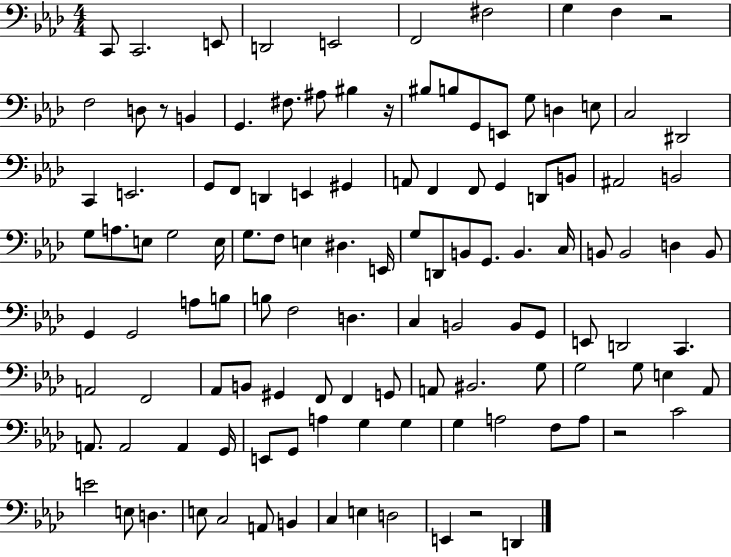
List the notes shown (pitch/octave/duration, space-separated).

C2/e C2/h. E2/e D2/h E2/h F2/h F#3/h G3/q F3/q R/h F3/h D3/e R/e B2/q G2/q. F#3/e. A#3/e B#3/q R/s B#3/e B3/e G2/e E2/e G3/e D3/q E3/e C3/h D#2/h C2/q E2/h. G2/e F2/e D2/q E2/q G#2/q A2/e F2/q F2/e G2/q D2/e B2/e A#2/h B2/h G3/e A3/e. E3/e G3/h E3/s G3/e. F3/e E3/q D#3/q. E2/s G3/e D2/e B2/e G2/e. B2/q. C3/s B2/e B2/h D3/q B2/e G2/q G2/h A3/e B3/e B3/e F3/h D3/q. C3/q B2/h B2/e G2/e E2/e D2/h C2/q. A2/h F2/h Ab2/e B2/e G#2/q F2/e F2/q G2/e A2/e B#2/h. G3/e G3/h G3/e E3/q Ab2/e A2/e. A2/h A2/q G2/s E2/e G2/e A3/q G3/q G3/q G3/q A3/h F3/e A3/e R/h C4/h E4/h E3/e D3/q. E3/e C3/h A2/e B2/q C3/q E3/q D3/h E2/q R/h D2/q